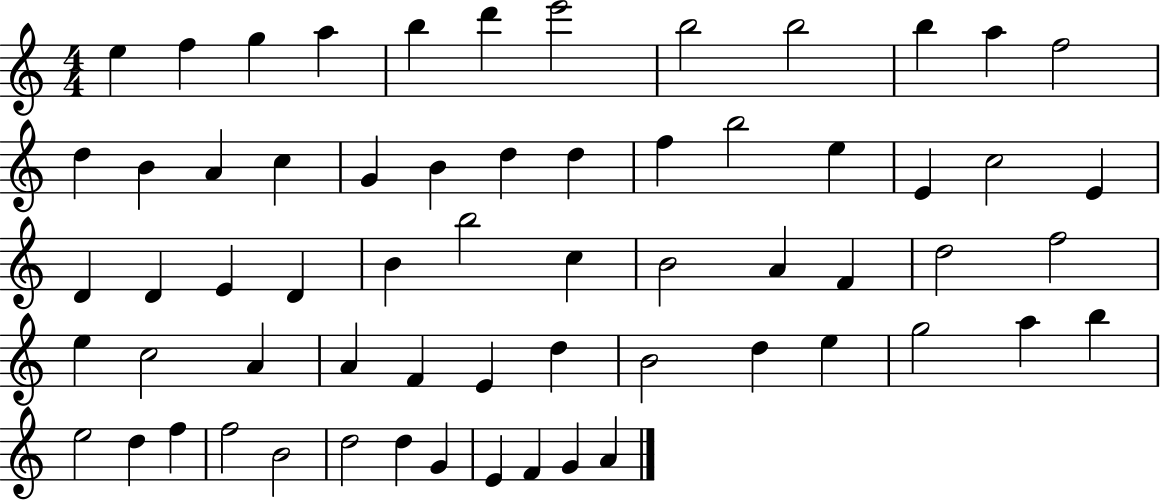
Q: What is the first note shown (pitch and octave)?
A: E5